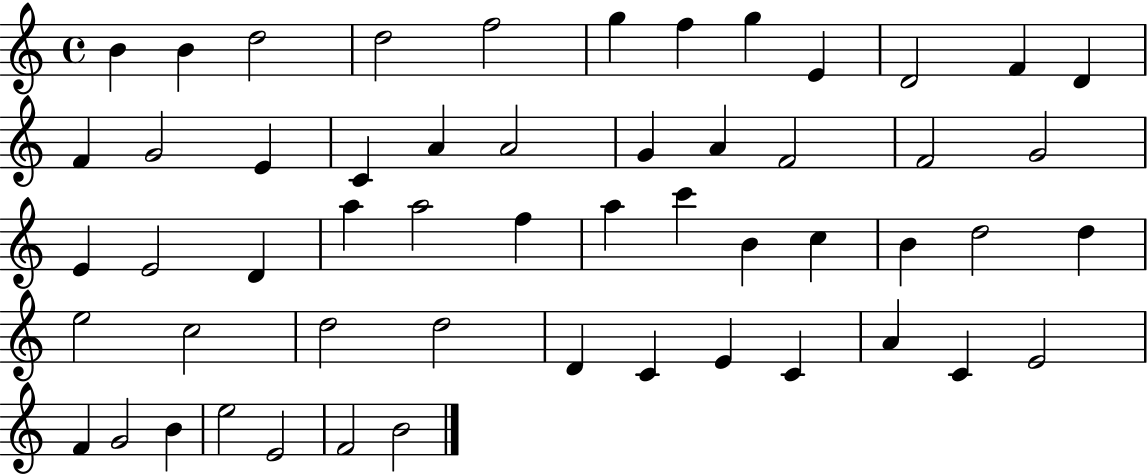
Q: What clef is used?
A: treble